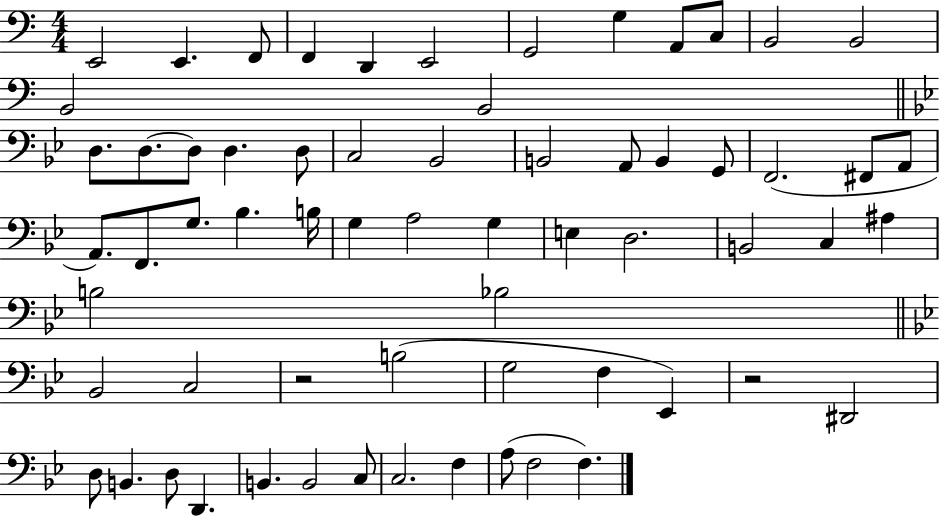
E2/h E2/q. F2/e F2/q D2/q E2/h G2/h G3/q A2/e C3/e B2/h B2/h B2/h B2/h D3/e. D3/e. D3/e D3/q. D3/e C3/h Bb2/h B2/h A2/e B2/q G2/e F2/h. F#2/e A2/e A2/e. F2/e. G3/e. Bb3/q. B3/s G3/q A3/h G3/q E3/q D3/h. B2/h C3/q A#3/q B3/h Bb3/h Bb2/h C3/h R/h B3/h G3/h F3/q Eb2/q R/h D#2/h D3/e B2/q. D3/e D2/q. B2/q. B2/h C3/e C3/h. F3/q A3/e F3/h F3/q.